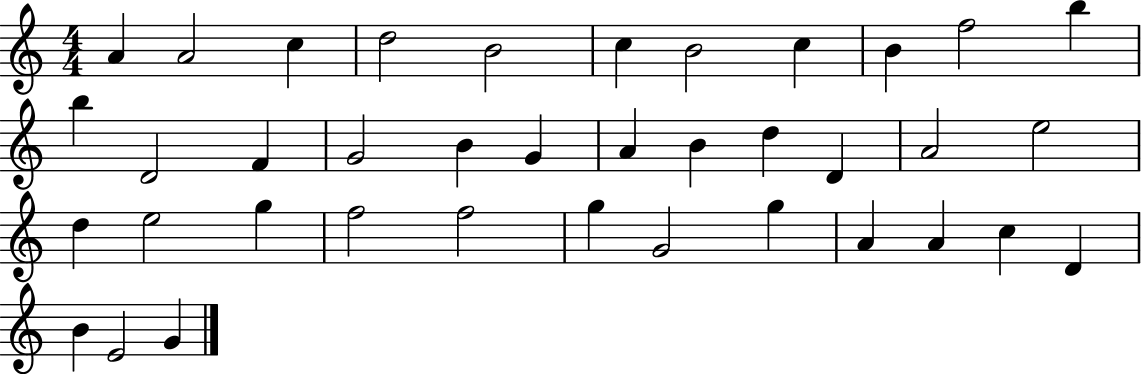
A4/q A4/h C5/q D5/h B4/h C5/q B4/h C5/q B4/q F5/h B5/q B5/q D4/h F4/q G4/h B4/q G4/q A4/q B4/q D5/q D4/q A4/h E5/h D5/q E5/h G5/q F5/h F5/h G5/q G4/h G5/q A4/q A4/q C5/q D4/q B4/q E4/h G4/q